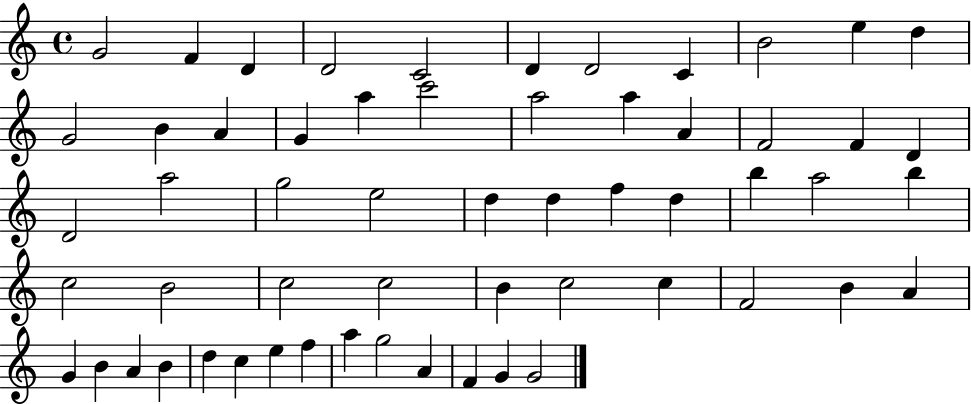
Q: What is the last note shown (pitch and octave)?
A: G4